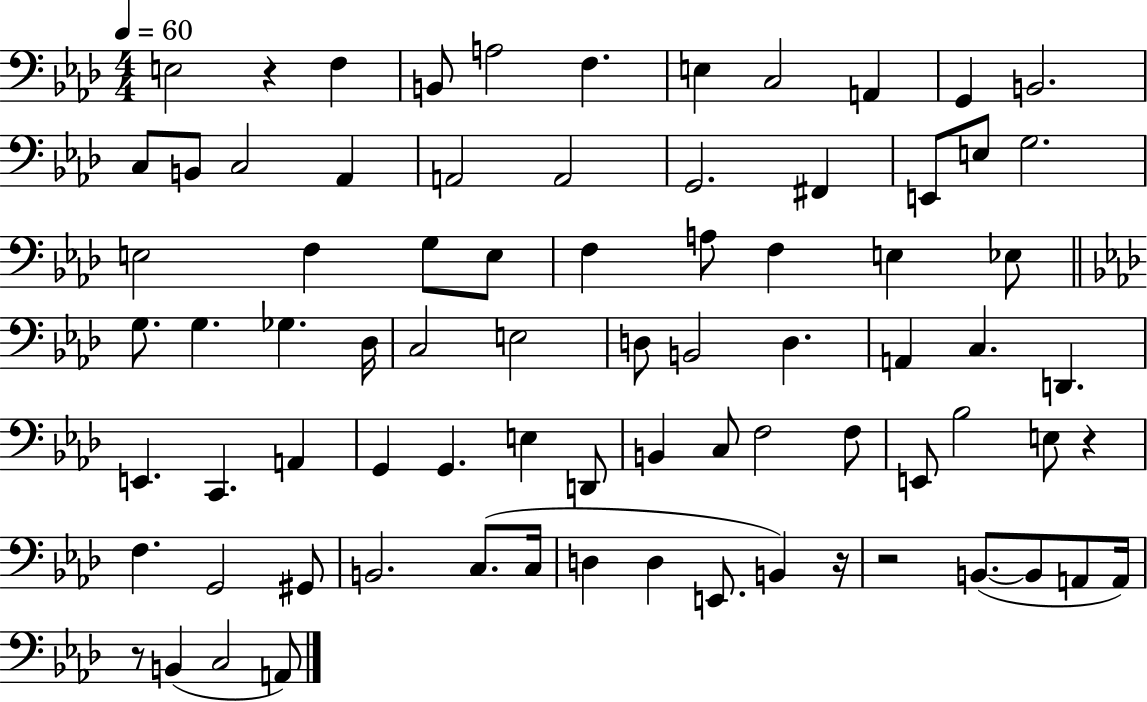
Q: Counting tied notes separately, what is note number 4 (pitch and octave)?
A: A3